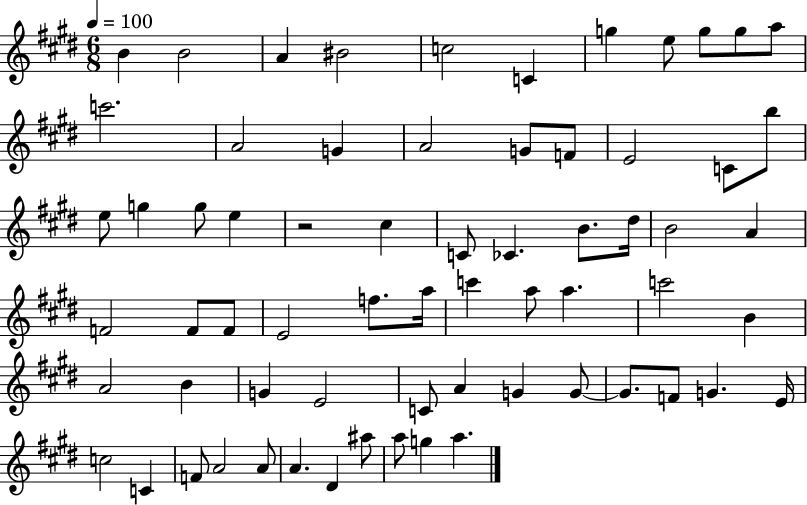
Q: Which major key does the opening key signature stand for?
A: E major